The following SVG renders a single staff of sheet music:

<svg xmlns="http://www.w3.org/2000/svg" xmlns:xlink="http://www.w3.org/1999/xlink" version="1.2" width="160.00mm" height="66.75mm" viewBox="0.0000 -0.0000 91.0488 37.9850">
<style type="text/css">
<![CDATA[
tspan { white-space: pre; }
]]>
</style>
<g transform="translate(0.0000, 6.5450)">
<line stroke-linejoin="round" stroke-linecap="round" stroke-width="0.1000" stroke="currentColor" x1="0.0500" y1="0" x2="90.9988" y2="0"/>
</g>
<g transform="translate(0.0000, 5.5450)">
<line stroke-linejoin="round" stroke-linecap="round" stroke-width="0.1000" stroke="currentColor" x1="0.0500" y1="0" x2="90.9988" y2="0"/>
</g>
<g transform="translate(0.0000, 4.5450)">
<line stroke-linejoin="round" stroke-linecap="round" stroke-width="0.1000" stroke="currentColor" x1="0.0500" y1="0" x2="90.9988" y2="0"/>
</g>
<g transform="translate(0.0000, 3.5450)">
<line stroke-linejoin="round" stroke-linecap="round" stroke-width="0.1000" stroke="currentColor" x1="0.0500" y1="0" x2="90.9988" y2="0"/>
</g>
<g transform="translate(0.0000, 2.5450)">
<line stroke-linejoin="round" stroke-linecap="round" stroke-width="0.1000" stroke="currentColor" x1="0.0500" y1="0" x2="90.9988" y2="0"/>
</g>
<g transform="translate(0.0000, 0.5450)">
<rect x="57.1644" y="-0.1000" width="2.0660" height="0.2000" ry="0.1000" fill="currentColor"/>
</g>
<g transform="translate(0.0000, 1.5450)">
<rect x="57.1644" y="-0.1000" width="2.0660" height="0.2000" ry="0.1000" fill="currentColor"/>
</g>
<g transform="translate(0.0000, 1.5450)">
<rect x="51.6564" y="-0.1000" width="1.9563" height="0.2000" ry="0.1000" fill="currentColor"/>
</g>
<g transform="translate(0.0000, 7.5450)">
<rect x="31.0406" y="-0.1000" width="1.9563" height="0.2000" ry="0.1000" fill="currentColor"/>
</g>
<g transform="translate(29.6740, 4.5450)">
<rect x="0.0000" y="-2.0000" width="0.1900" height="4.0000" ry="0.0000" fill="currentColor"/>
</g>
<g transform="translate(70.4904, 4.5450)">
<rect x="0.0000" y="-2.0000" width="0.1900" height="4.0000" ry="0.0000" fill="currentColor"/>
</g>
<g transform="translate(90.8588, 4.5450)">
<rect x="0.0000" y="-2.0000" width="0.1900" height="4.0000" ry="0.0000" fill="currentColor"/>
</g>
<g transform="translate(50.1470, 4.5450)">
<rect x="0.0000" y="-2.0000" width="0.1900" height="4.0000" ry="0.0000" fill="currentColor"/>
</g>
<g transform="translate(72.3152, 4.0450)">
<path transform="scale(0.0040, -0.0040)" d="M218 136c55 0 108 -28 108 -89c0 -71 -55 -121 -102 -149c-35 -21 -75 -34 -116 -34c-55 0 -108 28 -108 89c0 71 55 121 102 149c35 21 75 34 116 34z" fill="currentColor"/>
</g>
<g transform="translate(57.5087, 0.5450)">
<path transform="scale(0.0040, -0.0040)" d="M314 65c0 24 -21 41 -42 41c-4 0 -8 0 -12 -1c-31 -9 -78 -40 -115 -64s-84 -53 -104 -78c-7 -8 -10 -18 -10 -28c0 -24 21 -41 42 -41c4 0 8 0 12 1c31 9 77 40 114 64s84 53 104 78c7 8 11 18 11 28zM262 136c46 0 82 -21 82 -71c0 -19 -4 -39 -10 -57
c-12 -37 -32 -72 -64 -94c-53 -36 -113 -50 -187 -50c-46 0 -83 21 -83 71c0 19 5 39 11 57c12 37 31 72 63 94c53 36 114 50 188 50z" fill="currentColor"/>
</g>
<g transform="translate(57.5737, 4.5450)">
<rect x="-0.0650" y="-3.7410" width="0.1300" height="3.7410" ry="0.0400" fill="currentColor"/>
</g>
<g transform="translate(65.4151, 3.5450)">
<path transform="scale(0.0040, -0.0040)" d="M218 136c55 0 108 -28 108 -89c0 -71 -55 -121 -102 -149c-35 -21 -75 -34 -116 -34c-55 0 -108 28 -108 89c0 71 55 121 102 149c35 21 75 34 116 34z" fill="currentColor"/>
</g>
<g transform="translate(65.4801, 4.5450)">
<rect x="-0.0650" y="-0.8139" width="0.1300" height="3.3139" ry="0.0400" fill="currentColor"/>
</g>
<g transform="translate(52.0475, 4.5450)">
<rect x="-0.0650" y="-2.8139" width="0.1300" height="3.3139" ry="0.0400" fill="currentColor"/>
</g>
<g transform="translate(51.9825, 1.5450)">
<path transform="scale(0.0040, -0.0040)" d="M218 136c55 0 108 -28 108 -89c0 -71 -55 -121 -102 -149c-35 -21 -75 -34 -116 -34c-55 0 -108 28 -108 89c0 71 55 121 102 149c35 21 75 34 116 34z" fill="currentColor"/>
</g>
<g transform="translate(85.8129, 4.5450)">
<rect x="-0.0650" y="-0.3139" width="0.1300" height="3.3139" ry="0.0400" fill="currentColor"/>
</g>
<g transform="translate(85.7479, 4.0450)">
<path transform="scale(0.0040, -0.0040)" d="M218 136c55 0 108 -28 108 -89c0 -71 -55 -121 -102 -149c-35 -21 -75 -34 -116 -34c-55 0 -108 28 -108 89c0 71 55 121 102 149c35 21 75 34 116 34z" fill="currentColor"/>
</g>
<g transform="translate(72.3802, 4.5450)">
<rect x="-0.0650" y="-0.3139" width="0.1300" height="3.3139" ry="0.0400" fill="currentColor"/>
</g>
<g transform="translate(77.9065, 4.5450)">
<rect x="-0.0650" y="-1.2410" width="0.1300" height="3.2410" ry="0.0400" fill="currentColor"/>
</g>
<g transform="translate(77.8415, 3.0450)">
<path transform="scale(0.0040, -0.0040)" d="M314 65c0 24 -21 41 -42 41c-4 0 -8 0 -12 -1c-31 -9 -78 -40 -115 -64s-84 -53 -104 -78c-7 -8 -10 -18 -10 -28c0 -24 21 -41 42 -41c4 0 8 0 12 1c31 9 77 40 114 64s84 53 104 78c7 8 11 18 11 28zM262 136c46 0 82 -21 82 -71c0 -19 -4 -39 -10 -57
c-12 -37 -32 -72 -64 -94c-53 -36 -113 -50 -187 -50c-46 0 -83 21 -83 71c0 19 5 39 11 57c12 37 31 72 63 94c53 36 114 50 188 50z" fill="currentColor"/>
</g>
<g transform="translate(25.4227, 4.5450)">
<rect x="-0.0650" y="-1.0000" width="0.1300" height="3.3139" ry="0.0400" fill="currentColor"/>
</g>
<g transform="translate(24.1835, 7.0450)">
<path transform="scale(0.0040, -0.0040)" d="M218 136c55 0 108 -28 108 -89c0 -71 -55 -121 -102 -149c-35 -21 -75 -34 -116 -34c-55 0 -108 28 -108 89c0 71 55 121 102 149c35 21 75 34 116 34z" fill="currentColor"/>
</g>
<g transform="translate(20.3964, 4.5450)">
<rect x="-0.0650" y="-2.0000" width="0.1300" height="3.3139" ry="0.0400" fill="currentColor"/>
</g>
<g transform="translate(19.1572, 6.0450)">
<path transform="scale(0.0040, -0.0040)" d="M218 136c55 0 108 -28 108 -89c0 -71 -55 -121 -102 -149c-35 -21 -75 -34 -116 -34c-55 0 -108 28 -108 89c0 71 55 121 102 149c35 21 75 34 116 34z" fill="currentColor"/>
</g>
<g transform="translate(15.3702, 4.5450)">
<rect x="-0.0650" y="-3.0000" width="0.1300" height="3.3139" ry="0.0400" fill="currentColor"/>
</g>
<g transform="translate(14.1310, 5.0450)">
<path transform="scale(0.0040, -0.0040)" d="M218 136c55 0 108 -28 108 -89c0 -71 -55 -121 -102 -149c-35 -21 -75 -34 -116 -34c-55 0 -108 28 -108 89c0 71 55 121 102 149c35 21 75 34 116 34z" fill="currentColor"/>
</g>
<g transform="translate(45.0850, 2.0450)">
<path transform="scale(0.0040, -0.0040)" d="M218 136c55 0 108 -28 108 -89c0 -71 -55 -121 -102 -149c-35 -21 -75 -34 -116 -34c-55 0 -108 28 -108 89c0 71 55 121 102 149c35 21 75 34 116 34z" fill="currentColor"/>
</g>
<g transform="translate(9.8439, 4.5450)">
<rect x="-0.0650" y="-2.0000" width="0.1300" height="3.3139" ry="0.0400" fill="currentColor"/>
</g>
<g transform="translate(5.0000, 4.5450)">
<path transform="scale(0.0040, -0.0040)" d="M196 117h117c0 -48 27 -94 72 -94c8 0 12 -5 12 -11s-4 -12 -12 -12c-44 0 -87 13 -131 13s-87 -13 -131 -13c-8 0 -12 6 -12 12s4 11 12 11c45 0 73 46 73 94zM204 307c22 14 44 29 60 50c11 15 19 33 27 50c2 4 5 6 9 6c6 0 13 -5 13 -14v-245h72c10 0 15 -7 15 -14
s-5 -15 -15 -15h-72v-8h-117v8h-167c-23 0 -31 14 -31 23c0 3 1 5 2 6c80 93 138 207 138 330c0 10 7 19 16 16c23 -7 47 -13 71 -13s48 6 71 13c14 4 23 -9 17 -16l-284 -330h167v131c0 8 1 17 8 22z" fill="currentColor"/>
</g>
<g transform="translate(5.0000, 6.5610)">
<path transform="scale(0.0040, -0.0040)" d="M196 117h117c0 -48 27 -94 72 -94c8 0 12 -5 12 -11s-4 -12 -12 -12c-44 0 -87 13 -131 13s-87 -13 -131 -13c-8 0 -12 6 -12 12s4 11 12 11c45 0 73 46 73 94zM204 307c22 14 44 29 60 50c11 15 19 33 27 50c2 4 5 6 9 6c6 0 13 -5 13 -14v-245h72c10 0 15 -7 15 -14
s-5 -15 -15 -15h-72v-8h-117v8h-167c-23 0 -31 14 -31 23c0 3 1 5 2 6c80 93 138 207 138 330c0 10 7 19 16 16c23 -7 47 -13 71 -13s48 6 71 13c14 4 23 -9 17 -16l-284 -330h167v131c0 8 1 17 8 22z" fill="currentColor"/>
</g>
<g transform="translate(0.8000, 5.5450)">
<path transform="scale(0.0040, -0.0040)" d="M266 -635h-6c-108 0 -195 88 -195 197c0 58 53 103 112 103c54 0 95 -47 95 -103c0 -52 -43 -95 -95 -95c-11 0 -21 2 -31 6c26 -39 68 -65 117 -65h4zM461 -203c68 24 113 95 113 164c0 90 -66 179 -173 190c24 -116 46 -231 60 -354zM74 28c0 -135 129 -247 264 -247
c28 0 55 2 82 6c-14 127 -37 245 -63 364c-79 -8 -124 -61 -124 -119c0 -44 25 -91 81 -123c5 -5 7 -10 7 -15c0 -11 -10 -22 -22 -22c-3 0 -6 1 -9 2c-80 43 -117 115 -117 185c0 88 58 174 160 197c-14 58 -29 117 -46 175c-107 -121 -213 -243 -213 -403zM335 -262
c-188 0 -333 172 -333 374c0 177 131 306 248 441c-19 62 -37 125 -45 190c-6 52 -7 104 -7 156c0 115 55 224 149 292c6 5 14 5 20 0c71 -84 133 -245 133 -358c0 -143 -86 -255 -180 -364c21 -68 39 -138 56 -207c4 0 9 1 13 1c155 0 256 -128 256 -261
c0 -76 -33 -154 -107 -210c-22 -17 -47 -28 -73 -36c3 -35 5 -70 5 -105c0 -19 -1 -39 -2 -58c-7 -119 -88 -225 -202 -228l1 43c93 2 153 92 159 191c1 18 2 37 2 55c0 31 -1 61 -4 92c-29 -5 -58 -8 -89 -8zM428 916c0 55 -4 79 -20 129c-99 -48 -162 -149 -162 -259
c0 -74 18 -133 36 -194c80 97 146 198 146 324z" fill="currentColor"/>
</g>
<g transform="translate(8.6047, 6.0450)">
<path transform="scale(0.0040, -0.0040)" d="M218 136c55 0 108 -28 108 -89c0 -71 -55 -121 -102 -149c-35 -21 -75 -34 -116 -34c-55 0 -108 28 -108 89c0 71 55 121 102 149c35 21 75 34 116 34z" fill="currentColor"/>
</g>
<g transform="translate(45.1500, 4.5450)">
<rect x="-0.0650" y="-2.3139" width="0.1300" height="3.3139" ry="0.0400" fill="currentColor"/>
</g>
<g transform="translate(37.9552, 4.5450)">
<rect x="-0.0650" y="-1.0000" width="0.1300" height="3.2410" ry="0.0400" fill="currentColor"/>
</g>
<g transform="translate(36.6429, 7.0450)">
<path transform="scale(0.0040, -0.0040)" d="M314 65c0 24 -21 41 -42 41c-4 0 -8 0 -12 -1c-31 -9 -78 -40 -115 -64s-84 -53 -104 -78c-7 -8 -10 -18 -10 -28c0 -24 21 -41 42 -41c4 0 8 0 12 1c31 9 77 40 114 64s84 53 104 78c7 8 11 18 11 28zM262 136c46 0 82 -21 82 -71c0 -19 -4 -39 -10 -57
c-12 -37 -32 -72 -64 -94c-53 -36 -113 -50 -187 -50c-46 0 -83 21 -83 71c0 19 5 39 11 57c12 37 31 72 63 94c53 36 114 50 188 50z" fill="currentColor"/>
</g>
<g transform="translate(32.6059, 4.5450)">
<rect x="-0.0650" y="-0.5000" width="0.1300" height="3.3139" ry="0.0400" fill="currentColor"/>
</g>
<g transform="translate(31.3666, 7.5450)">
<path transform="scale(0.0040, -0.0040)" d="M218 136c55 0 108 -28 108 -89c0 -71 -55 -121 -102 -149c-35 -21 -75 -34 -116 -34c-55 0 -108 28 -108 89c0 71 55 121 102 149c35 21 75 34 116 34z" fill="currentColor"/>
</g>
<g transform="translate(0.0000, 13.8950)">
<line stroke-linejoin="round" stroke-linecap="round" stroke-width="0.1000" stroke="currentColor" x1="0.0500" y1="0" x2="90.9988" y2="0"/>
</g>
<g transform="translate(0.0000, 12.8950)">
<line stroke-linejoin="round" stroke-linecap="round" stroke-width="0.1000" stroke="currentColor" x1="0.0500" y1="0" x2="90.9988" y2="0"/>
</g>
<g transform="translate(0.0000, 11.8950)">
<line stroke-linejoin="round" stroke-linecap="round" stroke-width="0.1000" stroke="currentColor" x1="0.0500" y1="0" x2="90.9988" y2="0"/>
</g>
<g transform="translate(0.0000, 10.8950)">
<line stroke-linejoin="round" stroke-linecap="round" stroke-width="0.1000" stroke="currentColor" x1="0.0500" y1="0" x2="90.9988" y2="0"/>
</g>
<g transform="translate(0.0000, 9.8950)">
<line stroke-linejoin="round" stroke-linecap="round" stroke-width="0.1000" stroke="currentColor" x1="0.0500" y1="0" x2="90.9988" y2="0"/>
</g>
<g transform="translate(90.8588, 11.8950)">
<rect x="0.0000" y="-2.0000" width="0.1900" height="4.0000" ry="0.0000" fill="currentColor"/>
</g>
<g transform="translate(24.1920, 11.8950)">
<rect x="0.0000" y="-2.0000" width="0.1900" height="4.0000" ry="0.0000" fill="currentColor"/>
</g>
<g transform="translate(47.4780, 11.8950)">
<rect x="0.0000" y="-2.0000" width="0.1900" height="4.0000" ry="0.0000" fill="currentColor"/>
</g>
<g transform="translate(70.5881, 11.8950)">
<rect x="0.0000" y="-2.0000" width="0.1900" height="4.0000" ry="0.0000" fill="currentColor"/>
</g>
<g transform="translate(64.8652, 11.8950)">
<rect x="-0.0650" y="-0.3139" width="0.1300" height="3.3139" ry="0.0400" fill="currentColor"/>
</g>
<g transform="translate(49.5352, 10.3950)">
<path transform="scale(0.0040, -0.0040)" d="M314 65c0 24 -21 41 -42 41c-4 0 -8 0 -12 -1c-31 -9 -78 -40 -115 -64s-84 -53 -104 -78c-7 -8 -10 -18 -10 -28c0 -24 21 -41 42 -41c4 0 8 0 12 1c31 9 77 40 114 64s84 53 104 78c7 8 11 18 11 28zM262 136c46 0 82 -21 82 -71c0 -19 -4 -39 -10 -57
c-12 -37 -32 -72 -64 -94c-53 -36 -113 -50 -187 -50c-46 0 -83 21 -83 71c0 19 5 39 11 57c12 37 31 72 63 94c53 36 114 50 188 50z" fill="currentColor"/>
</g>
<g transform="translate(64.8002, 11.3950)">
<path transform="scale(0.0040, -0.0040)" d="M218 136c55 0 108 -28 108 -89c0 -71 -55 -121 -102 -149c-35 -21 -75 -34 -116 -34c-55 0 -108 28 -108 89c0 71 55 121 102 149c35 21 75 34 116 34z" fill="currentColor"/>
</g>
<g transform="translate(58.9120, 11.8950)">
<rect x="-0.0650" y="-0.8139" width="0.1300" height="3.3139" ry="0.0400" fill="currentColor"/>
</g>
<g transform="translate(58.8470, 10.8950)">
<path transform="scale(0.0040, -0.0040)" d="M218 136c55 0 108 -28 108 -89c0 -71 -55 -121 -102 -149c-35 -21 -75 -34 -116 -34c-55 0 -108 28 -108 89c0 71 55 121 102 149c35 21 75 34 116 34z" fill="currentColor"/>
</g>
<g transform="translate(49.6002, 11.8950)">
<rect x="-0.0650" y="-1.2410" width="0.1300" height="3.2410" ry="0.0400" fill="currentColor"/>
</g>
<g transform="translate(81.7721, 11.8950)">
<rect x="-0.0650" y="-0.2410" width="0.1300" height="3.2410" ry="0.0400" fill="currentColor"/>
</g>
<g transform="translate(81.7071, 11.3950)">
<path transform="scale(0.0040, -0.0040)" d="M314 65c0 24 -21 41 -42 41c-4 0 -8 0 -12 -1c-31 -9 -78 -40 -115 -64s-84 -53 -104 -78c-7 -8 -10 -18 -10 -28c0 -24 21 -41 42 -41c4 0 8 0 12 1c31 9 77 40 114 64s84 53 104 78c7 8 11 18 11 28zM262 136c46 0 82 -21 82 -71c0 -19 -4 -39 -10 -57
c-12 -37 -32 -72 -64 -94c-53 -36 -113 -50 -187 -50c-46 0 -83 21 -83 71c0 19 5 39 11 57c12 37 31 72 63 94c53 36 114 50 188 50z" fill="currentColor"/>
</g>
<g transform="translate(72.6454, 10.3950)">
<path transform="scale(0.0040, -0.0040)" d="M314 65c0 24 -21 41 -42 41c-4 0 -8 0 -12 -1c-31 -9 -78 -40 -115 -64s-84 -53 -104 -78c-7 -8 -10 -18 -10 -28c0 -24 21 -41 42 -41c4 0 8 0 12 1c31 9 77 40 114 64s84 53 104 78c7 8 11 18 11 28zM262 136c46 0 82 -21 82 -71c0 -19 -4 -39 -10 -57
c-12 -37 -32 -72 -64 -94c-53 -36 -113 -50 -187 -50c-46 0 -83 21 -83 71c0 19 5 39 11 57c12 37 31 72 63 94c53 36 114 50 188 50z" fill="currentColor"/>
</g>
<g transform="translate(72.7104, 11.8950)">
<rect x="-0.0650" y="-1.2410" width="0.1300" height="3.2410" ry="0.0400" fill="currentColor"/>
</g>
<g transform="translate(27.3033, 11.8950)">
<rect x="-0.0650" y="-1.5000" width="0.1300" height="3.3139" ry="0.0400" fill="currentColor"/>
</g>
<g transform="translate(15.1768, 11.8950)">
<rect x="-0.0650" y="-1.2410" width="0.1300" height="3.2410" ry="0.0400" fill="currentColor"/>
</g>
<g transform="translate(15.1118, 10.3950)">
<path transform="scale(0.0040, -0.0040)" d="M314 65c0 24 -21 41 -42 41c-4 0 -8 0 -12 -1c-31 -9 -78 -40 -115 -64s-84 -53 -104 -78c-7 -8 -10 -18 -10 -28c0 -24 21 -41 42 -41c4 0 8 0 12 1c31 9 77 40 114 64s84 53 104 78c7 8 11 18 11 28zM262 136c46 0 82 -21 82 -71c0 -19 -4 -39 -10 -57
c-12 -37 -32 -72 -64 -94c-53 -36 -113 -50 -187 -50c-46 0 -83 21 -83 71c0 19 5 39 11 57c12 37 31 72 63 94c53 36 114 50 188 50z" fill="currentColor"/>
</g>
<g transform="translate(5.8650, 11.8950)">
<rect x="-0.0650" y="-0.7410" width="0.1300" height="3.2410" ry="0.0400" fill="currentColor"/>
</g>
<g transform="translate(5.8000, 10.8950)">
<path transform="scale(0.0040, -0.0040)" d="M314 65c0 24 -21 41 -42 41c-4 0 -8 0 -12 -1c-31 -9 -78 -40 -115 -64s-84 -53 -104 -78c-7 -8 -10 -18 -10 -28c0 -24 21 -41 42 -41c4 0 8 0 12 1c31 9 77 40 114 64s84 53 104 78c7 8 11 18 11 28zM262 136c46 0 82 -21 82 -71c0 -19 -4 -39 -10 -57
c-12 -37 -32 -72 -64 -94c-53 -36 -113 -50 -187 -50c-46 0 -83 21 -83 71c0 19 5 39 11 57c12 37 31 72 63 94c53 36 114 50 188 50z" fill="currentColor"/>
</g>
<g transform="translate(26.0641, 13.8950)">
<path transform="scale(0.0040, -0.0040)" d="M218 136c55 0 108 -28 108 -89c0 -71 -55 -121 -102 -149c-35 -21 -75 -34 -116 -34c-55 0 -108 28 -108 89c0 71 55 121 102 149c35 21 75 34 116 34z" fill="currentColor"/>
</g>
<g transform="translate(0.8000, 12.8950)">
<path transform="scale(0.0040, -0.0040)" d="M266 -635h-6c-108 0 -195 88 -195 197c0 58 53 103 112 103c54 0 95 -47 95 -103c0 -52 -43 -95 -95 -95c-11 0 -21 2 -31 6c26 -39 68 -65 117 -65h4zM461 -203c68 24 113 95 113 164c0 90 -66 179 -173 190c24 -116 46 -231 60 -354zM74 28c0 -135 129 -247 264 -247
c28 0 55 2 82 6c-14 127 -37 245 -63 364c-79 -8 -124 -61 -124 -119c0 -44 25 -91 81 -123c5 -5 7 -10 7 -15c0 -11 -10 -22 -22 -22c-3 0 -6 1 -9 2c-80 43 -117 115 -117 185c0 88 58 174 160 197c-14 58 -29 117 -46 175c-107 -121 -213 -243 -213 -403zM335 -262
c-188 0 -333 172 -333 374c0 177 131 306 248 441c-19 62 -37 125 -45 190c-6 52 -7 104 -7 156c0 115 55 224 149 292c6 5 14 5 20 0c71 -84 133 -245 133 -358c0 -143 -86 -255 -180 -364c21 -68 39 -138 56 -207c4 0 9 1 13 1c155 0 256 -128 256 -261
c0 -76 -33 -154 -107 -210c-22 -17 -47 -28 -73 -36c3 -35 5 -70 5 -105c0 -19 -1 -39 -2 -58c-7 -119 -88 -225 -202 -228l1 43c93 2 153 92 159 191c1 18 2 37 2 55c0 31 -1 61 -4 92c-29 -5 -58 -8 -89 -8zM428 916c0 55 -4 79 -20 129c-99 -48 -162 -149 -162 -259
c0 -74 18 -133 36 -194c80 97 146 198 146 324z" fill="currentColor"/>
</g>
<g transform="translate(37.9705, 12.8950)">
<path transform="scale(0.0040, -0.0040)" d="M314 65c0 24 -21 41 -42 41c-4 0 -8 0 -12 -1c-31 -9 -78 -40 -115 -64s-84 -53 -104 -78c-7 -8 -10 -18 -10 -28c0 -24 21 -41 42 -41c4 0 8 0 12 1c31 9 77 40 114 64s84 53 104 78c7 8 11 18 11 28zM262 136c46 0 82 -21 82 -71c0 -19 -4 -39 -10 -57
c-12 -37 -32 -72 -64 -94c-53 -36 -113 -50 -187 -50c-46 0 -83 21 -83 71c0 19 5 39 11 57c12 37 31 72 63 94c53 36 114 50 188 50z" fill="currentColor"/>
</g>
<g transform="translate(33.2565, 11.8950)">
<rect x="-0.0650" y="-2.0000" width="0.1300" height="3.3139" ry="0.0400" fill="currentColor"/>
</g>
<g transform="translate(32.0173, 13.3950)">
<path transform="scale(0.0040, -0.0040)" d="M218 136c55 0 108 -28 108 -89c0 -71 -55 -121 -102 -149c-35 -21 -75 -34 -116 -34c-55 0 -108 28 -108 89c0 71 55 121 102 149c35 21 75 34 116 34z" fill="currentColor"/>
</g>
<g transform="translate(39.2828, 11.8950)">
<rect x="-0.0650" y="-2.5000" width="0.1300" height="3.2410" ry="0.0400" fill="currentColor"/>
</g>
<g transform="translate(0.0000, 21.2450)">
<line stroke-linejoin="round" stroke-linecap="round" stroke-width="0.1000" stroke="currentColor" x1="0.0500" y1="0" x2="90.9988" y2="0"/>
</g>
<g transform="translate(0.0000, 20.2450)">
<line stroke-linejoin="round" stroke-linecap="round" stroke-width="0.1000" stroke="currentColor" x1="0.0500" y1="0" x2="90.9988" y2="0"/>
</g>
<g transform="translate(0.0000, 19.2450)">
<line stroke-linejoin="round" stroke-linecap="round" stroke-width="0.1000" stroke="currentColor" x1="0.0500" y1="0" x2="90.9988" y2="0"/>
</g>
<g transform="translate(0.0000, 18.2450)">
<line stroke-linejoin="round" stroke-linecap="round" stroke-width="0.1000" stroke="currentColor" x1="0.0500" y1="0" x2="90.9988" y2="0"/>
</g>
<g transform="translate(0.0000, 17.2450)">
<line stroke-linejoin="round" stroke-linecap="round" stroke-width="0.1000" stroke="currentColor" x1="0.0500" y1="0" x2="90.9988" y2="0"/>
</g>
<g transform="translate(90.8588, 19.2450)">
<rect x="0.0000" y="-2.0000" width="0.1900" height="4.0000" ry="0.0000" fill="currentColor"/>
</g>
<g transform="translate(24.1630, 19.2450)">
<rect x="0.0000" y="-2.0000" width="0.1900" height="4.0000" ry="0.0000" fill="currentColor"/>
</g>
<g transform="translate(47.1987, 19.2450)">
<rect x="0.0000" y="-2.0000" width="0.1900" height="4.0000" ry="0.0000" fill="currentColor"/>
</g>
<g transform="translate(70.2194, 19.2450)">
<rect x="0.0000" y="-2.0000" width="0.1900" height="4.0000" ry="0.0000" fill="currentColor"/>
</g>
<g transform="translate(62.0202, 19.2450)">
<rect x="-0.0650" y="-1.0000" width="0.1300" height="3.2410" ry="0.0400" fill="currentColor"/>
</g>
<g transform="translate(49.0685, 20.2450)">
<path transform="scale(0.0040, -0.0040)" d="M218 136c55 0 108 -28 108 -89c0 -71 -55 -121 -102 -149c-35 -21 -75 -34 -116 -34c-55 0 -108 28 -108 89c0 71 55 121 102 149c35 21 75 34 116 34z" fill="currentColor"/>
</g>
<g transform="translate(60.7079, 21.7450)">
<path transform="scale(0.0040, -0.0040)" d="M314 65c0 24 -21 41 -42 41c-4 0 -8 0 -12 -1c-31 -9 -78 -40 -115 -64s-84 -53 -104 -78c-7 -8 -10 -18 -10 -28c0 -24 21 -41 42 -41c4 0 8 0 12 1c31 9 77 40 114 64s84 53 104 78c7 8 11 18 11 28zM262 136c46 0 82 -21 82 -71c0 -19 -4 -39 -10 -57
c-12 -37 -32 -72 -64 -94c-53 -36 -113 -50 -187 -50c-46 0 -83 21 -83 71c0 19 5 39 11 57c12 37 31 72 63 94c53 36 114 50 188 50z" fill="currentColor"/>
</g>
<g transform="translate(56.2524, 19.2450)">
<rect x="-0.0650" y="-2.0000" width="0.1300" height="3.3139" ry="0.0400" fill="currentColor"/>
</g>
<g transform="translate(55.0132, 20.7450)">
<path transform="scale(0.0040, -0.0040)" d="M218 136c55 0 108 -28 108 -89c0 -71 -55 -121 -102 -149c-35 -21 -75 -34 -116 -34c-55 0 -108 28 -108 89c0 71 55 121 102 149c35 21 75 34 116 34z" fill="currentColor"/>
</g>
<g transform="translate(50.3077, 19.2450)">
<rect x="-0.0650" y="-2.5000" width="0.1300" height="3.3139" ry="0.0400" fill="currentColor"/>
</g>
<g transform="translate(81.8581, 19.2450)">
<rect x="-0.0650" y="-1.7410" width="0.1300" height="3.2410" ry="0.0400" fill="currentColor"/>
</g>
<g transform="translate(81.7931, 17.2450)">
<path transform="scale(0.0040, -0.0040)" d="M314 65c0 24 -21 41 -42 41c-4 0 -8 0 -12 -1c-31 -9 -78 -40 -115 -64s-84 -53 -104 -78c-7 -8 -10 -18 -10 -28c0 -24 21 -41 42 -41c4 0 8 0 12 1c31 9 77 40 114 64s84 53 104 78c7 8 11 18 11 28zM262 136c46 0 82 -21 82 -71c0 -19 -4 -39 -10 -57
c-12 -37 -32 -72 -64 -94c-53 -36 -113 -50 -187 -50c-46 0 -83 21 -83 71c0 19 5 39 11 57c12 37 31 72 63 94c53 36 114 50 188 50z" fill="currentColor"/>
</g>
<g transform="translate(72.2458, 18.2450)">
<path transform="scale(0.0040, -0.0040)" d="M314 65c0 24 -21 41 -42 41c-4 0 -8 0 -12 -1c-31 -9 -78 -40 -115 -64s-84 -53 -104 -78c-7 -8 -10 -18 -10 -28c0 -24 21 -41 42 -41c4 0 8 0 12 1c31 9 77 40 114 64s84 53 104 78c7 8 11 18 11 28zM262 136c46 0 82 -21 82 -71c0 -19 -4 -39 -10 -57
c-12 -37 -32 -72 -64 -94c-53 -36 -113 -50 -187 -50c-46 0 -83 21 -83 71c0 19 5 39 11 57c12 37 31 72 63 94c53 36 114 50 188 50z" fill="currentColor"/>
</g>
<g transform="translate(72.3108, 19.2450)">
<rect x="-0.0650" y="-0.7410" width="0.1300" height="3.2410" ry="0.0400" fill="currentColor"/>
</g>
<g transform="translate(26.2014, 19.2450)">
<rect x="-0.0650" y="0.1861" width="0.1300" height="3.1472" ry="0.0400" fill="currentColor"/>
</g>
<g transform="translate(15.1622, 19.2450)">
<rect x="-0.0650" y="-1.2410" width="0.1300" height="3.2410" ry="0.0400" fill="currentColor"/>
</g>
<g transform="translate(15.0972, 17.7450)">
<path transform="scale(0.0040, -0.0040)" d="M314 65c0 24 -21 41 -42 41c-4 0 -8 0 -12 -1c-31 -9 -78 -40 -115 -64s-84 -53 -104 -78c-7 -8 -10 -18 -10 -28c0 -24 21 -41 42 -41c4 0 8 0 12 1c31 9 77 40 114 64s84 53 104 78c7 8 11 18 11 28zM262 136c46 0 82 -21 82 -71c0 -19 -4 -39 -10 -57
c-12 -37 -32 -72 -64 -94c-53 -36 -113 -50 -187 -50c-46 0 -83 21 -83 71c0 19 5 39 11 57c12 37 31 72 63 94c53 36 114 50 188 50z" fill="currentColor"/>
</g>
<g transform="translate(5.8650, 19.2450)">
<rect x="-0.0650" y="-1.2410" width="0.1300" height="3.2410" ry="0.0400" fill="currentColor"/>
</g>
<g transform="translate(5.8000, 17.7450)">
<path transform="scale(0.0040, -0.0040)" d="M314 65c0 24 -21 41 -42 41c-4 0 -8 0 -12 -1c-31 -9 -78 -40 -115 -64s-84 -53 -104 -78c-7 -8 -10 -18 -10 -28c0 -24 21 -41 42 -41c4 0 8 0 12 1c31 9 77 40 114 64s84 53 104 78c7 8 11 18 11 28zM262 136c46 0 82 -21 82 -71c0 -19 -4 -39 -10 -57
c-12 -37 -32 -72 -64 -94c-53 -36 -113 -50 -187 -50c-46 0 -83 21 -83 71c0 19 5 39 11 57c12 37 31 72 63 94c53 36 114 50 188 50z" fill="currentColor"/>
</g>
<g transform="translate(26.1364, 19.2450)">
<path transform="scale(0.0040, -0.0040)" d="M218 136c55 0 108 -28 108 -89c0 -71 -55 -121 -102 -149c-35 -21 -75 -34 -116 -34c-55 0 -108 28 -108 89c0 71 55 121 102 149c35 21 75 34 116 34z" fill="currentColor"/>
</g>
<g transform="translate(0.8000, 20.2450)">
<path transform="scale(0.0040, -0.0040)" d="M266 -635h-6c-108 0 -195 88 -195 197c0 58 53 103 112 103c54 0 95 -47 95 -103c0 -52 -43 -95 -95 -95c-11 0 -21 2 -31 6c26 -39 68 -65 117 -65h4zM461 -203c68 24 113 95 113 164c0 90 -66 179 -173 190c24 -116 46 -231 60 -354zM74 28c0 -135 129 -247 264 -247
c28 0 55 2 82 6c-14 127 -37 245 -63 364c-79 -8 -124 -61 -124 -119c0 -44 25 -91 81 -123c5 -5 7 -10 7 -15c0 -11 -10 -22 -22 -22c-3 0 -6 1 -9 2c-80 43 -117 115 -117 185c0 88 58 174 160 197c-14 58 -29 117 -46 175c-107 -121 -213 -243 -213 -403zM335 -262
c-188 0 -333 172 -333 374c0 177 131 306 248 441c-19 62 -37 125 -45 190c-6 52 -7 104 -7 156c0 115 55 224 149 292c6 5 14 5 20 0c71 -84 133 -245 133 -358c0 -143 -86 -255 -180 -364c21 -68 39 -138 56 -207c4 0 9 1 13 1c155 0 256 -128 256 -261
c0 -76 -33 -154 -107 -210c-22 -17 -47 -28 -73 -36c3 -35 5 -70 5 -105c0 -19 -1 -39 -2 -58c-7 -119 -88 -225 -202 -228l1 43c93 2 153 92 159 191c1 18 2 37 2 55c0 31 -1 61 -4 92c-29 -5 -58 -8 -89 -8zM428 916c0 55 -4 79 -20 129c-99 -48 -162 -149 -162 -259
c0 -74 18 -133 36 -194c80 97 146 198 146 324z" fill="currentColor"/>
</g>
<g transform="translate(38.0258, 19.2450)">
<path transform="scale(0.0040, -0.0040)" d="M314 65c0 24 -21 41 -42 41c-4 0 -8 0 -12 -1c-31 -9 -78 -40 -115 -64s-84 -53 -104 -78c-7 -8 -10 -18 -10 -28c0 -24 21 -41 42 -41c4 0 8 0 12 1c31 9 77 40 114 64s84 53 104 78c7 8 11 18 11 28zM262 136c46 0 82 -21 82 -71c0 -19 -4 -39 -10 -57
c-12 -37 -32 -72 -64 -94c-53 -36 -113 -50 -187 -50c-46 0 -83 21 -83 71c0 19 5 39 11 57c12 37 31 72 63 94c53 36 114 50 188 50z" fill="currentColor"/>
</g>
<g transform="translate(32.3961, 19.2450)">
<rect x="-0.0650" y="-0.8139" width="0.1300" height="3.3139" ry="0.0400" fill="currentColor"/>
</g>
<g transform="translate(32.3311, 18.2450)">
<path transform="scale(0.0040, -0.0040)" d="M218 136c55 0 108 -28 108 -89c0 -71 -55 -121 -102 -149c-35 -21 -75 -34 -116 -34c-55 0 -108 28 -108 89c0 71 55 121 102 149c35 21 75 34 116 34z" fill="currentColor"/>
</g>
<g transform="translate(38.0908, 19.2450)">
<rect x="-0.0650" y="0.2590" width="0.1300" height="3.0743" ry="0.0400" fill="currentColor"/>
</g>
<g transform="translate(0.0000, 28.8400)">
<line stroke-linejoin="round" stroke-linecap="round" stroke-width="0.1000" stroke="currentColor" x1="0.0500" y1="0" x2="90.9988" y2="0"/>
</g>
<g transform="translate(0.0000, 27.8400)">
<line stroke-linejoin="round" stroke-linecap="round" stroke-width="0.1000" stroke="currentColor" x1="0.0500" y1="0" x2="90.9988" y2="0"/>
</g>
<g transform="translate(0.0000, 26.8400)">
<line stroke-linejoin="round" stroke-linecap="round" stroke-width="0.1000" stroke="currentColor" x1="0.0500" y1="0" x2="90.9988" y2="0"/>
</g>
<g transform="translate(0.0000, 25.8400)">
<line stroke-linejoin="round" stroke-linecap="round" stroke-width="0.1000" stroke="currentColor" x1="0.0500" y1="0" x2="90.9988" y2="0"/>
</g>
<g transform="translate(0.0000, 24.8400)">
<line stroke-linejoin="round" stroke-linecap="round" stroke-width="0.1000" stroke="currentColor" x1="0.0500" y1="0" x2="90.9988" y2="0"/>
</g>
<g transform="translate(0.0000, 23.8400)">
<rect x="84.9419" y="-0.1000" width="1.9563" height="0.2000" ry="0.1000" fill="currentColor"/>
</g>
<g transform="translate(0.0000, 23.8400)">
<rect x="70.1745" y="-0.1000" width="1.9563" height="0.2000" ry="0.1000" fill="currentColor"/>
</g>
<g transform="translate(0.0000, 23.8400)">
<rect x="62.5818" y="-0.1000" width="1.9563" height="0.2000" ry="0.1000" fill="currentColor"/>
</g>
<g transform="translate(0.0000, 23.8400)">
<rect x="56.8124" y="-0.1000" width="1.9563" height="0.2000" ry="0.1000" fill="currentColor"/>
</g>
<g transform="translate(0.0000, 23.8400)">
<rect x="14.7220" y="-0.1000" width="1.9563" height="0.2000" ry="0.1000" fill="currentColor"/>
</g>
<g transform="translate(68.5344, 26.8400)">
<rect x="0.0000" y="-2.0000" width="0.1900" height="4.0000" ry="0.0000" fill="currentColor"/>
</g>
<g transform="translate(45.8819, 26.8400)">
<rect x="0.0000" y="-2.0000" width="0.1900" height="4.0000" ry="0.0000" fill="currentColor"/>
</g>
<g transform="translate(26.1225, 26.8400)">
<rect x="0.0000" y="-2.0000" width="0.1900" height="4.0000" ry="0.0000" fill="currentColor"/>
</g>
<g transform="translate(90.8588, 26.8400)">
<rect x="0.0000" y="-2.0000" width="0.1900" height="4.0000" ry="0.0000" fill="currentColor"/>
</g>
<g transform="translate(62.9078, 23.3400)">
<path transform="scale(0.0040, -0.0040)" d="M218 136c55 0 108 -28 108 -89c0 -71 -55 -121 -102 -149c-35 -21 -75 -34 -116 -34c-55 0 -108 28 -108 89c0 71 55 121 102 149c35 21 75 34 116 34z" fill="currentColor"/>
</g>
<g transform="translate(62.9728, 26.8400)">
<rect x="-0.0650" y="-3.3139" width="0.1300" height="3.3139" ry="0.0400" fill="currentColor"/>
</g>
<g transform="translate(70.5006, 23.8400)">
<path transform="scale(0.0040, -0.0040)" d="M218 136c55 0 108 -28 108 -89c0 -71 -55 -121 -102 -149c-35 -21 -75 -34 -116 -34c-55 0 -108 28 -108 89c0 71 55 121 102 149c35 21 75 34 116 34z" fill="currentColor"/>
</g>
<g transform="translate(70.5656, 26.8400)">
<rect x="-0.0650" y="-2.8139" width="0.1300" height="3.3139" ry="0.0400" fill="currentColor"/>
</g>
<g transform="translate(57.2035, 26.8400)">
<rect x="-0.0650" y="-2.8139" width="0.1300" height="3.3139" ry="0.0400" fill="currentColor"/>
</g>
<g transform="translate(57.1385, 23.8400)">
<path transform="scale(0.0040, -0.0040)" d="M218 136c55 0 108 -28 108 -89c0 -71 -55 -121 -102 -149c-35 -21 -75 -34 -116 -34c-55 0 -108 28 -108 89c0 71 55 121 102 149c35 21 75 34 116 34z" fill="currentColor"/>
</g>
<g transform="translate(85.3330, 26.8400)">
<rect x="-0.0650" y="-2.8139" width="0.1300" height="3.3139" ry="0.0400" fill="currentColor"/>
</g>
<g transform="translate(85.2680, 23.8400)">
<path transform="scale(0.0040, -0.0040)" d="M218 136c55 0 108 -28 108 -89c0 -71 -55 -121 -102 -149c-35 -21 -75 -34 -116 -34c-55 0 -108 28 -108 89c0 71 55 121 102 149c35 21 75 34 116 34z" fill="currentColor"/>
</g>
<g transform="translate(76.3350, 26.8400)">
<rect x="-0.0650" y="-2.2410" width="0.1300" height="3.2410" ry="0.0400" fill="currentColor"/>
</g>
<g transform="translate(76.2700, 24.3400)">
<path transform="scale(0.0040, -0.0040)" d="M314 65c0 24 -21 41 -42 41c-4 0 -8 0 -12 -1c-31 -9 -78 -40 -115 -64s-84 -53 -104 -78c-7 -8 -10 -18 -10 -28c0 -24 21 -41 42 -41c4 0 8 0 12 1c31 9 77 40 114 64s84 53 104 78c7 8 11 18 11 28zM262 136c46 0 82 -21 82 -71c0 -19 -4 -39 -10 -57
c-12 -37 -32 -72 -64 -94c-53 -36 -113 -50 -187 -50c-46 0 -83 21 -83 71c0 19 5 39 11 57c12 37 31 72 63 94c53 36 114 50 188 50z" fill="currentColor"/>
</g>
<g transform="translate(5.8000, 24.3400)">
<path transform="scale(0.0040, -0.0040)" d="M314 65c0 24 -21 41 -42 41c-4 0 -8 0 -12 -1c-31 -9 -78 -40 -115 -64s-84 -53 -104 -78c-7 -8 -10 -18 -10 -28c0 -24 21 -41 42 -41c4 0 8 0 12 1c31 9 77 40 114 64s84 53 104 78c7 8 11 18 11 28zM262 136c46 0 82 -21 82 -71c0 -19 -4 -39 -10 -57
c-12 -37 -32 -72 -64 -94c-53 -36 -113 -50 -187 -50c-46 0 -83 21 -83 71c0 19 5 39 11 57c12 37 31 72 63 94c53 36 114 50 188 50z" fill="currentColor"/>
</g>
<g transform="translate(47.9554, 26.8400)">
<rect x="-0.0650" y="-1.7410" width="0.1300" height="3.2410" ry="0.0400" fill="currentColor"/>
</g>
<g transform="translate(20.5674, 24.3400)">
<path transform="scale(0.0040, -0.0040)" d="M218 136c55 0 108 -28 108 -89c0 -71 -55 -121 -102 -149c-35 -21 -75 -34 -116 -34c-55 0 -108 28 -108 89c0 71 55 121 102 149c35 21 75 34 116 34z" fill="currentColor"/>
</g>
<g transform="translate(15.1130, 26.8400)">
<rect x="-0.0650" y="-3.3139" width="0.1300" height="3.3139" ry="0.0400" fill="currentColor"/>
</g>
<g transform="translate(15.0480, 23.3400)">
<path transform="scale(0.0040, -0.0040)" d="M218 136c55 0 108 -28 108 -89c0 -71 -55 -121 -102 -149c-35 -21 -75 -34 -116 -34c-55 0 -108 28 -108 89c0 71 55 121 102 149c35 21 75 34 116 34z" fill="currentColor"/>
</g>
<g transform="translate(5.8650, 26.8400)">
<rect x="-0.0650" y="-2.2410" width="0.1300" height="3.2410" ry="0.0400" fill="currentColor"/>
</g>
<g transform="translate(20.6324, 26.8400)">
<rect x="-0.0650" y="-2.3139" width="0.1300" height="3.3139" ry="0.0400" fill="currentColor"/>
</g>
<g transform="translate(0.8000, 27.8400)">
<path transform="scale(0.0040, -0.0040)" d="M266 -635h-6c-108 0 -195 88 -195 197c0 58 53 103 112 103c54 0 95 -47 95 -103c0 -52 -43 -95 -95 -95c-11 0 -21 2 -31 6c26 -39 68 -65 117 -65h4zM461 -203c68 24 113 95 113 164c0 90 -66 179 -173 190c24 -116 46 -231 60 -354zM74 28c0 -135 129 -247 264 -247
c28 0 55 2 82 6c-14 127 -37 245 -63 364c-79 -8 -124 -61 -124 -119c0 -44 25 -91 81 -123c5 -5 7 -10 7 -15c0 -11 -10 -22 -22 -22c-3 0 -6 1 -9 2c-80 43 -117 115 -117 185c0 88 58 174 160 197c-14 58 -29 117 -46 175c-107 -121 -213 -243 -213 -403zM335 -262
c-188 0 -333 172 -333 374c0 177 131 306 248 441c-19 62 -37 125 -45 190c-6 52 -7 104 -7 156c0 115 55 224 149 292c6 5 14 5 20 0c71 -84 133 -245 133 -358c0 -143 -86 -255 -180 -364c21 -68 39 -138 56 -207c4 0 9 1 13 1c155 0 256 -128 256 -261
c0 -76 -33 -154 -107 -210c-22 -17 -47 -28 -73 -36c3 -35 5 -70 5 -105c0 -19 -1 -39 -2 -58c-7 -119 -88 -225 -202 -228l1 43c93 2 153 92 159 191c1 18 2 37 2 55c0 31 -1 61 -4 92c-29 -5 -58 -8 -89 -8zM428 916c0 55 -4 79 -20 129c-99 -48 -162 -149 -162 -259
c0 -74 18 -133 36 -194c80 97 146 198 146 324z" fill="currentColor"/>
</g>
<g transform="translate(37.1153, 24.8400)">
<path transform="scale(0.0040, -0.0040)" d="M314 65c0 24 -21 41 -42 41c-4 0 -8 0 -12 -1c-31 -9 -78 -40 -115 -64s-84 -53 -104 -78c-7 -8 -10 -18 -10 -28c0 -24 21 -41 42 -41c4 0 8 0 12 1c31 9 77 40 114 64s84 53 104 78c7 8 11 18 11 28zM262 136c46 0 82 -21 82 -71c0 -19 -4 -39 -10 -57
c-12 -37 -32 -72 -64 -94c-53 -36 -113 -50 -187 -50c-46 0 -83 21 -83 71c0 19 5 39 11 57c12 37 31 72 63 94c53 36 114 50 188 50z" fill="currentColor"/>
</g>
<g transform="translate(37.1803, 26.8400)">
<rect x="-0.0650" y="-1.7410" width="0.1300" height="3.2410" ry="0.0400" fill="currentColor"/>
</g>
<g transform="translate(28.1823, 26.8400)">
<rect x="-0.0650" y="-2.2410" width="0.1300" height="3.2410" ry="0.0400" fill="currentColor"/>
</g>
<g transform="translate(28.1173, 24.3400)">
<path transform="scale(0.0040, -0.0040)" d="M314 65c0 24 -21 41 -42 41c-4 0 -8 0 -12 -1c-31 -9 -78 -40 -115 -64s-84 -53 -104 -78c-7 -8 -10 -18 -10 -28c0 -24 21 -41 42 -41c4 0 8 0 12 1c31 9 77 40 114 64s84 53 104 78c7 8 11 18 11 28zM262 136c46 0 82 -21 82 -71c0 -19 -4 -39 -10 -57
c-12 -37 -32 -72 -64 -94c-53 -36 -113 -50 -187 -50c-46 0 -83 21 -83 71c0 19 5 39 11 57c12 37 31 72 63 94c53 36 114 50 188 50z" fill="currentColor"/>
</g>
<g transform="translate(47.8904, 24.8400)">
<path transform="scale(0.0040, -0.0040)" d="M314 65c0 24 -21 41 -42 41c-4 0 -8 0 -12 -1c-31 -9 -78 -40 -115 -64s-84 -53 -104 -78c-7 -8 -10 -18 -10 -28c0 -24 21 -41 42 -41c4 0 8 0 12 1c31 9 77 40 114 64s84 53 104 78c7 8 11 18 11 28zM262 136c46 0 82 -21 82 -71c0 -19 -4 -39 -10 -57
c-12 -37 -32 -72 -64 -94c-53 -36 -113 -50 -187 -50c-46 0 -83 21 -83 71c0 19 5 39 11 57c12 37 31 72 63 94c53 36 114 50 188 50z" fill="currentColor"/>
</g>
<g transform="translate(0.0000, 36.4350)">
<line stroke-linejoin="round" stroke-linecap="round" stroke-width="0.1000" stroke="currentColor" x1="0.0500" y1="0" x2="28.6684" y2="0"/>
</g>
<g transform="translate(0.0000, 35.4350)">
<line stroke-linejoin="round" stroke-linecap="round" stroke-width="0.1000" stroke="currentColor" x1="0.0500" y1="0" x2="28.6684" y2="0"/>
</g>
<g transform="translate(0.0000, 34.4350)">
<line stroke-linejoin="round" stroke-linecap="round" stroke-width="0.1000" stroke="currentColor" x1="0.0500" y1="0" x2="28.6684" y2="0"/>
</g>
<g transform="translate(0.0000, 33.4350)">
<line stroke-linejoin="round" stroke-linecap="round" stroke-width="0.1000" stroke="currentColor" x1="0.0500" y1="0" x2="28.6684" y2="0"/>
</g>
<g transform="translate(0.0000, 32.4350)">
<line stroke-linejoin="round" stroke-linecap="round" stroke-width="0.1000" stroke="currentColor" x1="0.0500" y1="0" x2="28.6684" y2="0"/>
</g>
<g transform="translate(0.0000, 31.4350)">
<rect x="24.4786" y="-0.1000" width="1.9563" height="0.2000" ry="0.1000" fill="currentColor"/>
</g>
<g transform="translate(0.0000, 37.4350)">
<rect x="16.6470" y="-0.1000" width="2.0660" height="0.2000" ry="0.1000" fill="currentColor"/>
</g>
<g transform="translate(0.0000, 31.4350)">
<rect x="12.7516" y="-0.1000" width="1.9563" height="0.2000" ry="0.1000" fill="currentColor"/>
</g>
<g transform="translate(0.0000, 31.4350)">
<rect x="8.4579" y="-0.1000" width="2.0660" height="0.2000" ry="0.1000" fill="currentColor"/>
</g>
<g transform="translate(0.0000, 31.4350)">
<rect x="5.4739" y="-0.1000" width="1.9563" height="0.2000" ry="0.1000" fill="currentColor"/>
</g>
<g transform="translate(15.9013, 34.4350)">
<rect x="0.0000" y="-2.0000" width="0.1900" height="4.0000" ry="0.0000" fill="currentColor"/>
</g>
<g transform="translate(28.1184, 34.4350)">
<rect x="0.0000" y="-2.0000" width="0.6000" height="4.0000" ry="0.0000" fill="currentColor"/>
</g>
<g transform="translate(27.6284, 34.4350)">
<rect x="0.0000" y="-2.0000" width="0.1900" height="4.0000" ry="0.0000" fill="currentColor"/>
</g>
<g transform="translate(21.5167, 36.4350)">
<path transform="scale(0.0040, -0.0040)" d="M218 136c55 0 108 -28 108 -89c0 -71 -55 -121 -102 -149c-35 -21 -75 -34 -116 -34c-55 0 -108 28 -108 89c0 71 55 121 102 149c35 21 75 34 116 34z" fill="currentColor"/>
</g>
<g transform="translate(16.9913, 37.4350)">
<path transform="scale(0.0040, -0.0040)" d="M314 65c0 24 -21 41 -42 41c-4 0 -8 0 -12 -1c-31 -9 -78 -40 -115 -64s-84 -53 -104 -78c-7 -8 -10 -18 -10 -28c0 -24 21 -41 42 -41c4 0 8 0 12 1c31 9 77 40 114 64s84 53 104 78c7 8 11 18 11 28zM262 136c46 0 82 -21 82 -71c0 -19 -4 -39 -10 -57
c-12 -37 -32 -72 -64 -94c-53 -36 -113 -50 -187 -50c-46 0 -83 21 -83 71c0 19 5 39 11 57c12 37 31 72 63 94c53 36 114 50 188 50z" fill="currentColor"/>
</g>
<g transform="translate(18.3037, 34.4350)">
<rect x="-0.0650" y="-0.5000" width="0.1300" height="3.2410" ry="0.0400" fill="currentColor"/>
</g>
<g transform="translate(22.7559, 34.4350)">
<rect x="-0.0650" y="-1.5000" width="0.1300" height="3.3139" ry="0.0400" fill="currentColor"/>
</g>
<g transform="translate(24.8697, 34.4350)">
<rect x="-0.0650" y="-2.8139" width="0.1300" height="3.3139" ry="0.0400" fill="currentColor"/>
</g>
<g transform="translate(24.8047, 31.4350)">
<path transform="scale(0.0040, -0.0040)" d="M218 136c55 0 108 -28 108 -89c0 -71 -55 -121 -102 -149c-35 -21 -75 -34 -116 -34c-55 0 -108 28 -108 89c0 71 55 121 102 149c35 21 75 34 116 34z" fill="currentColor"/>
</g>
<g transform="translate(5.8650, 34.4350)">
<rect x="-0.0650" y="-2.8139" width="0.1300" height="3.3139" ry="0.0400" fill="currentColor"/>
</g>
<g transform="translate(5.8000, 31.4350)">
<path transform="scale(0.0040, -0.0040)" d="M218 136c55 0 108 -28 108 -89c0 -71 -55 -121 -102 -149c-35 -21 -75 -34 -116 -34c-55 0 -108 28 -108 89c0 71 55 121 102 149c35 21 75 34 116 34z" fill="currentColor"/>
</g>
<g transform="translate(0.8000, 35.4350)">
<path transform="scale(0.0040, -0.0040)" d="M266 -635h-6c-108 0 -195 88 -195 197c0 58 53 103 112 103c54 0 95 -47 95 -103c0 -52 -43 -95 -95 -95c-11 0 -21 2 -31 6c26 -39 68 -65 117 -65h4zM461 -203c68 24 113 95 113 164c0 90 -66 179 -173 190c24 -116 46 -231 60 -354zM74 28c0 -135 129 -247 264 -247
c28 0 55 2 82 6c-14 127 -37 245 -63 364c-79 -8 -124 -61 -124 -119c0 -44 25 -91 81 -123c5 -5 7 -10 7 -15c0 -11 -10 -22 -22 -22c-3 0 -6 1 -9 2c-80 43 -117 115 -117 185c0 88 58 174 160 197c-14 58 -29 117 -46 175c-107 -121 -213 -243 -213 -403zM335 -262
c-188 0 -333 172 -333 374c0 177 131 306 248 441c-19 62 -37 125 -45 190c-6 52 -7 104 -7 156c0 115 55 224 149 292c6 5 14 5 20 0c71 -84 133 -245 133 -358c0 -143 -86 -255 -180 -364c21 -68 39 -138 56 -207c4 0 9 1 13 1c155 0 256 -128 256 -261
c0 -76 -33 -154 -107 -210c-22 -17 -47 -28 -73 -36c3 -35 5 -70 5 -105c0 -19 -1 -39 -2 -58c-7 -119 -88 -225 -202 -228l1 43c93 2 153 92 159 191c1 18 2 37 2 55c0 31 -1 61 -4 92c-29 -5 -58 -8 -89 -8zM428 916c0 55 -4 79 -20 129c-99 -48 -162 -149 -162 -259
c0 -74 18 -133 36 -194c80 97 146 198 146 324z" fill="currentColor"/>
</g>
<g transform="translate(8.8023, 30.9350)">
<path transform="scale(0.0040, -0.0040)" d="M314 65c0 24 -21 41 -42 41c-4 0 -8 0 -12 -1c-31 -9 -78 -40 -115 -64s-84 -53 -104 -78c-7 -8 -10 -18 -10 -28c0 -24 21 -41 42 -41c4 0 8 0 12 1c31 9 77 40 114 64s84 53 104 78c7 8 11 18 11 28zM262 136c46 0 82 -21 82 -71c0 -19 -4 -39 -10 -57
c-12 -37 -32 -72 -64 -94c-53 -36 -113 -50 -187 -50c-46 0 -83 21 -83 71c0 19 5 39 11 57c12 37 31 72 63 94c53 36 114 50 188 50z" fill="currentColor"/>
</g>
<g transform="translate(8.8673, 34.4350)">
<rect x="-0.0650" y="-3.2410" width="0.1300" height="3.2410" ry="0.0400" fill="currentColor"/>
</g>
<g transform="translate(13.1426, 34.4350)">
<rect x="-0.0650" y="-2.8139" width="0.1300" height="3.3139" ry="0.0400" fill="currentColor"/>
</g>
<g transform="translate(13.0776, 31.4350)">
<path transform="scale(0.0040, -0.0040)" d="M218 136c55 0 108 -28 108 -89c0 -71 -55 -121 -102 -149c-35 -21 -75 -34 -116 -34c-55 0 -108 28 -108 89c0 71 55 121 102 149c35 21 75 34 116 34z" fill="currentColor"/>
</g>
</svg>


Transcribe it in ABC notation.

X:1
T:
M:4/4
L:1/8
K:C
F2 A2 F2 D2 | C2 D4 g2 | a2 c'4 d2 | c2 e4 c2 |
d4 e4 | E2 F2 G4 | e4 d2 c2 | e4 c4 |
e4 e4 | B2 d2 B4 | G2 F2 D4 | d4 f4 |
g4 b2 g2 | g4 f4 | f4 a2 b2 | a2 g4 a2 |
a2 b4 a2 | C4 E2 a2 |]